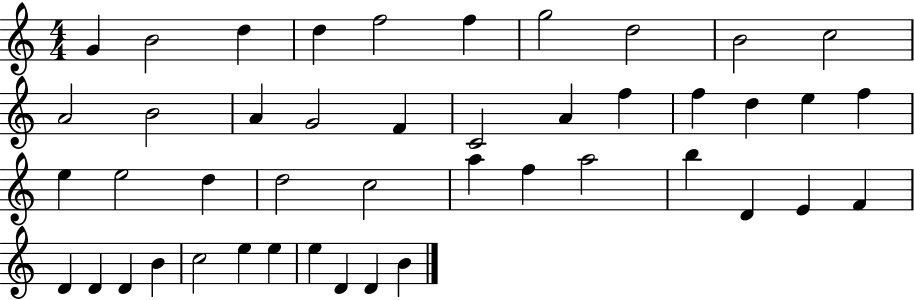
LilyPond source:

{
  \clef treble
  \numericTimeSignature
  \time 4/4
  \key c \major
  g'4 b'2 d''4 | d''4 f''2 f''4 | g''2 d''2 | b'2 c''2 | \break a'2 b'2 | a'4 g'2 f'4 | c'2 a'4 f''4 | f''4 d''4 e''4 f''4 | \break e''4 e''2 d''4 | d''2 c''2 | a''4 f''4 a''2 | b''4 d'4 e'4 f'4 | \break d'4 d'4 d'4 b'4 | c''2 e''4 e''4 | e''4 d'4 d'4 b'4 | \bar "|."
}